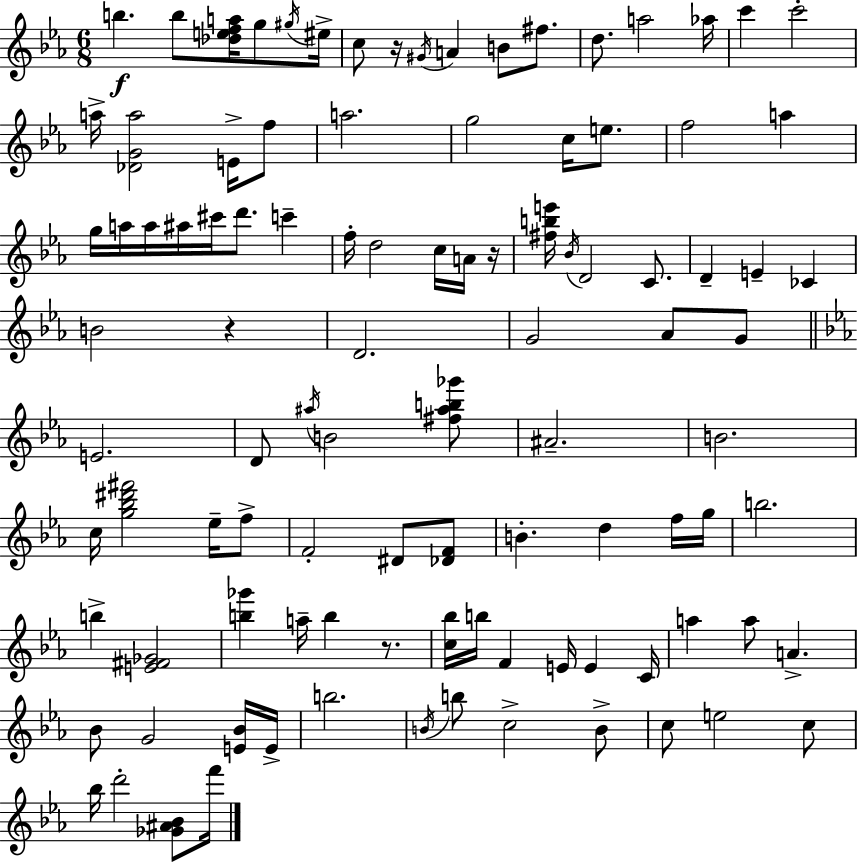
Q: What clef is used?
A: treble